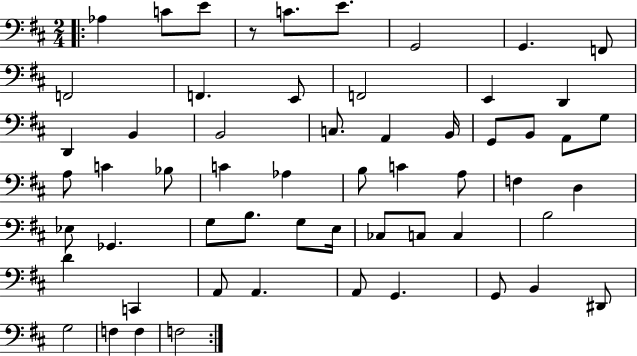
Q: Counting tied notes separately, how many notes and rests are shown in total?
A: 58